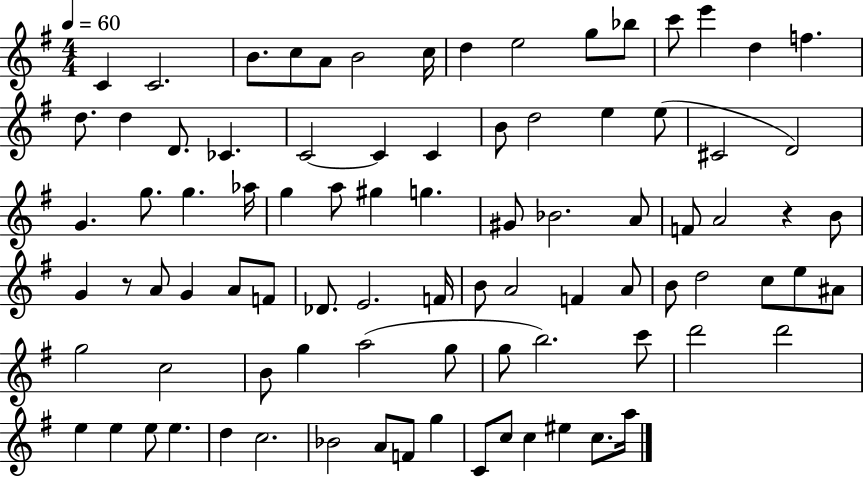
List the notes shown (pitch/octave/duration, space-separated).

C4/q C4/h. B4/e. C5/e A4/e B4/h C5/s D5/q E5/h G5/e Bb5/e C6/e E6/q D5/q F5/q. D5/e. D5/q D4/e. Cb4/q. C4/h C4/q C4/q B4/e D5/h E5/q E5/e C#4/h D4/h G4/q. G5/e. G5/q. Ab5/s G5/q A5/e G#5/q G5/q. G#4/e Bb4/h. A4/e F4/e A4/h R/q B4/e G4/q R/e A4/e G4/q A4/e F4/e Db4/e. E4/h. F4/s B4/e A4/h F4/q A4/e B4/e D5/h C5/e E5/e A#4/e G5/h C5/h B4/e G5/q A5/h G5/e G5/e B5/h. C6/e D6/h D6/h E5/q E5/q E5/e E5/q. D5/q C5/h. Bb4/h A4/e F4/e G5/q C4/e C5/e C5/q E#5/q C5/e. A5/s